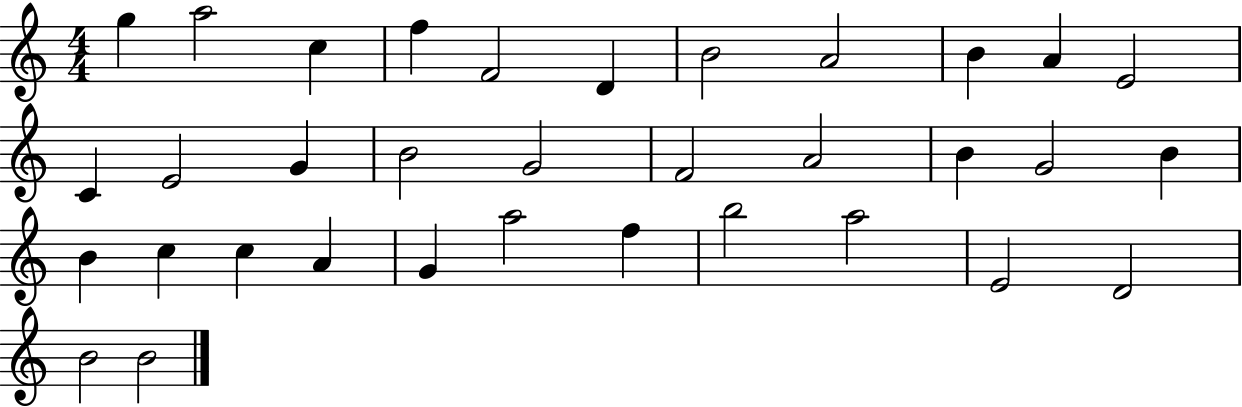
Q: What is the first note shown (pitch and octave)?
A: G5